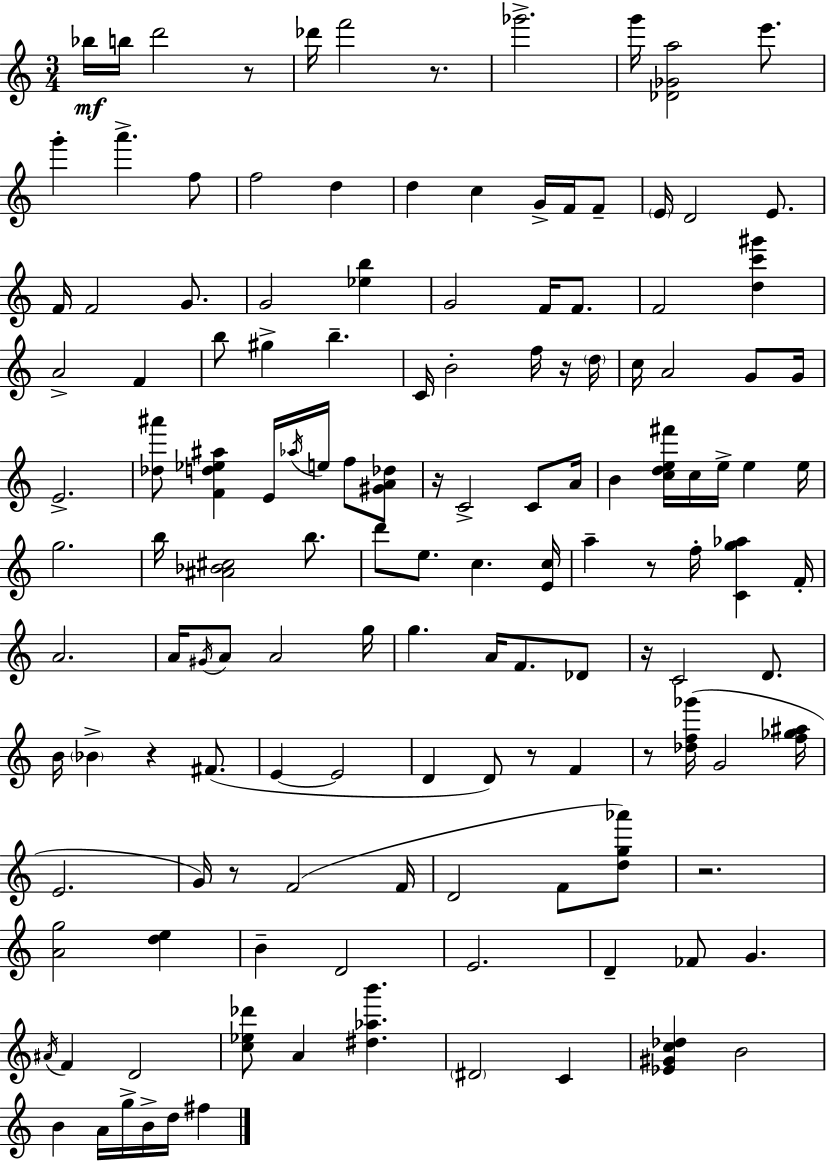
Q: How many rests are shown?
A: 11